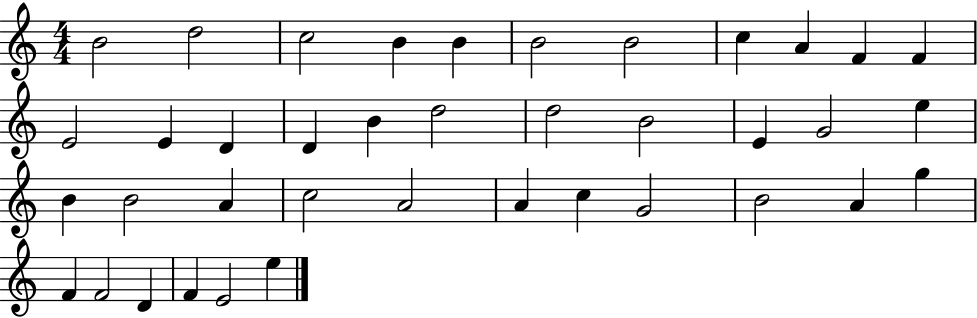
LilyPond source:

{
  \clef treble
  \numericTimeSignature
  \time 4/4
  \key c \major
  b'2 d''2 | c''2 b'4 b'4 | b'2 b'2 | c''4 a'4 f'4 f'4 | \break e'2 e'4 d'4 | d'4 b'4 d''2 | d''2 b'2 | e'4 g'2 e''4 | \break b'4 b'2 a'4 | c''2 a'2 | a'4 c''4 g'2 | b'2 a'4 g''4 | \break f'4 f'2 d'4 | f'4 e'2 e''4 | \bar "|."
}